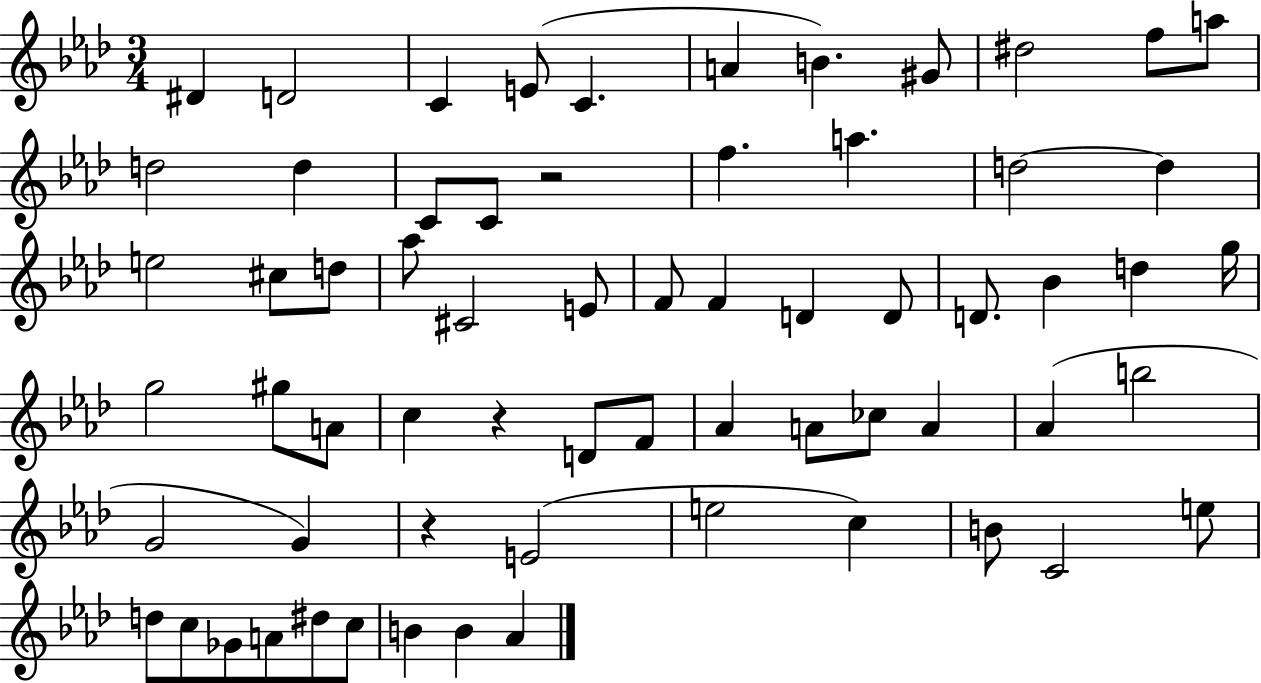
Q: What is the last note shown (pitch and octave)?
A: Ab4